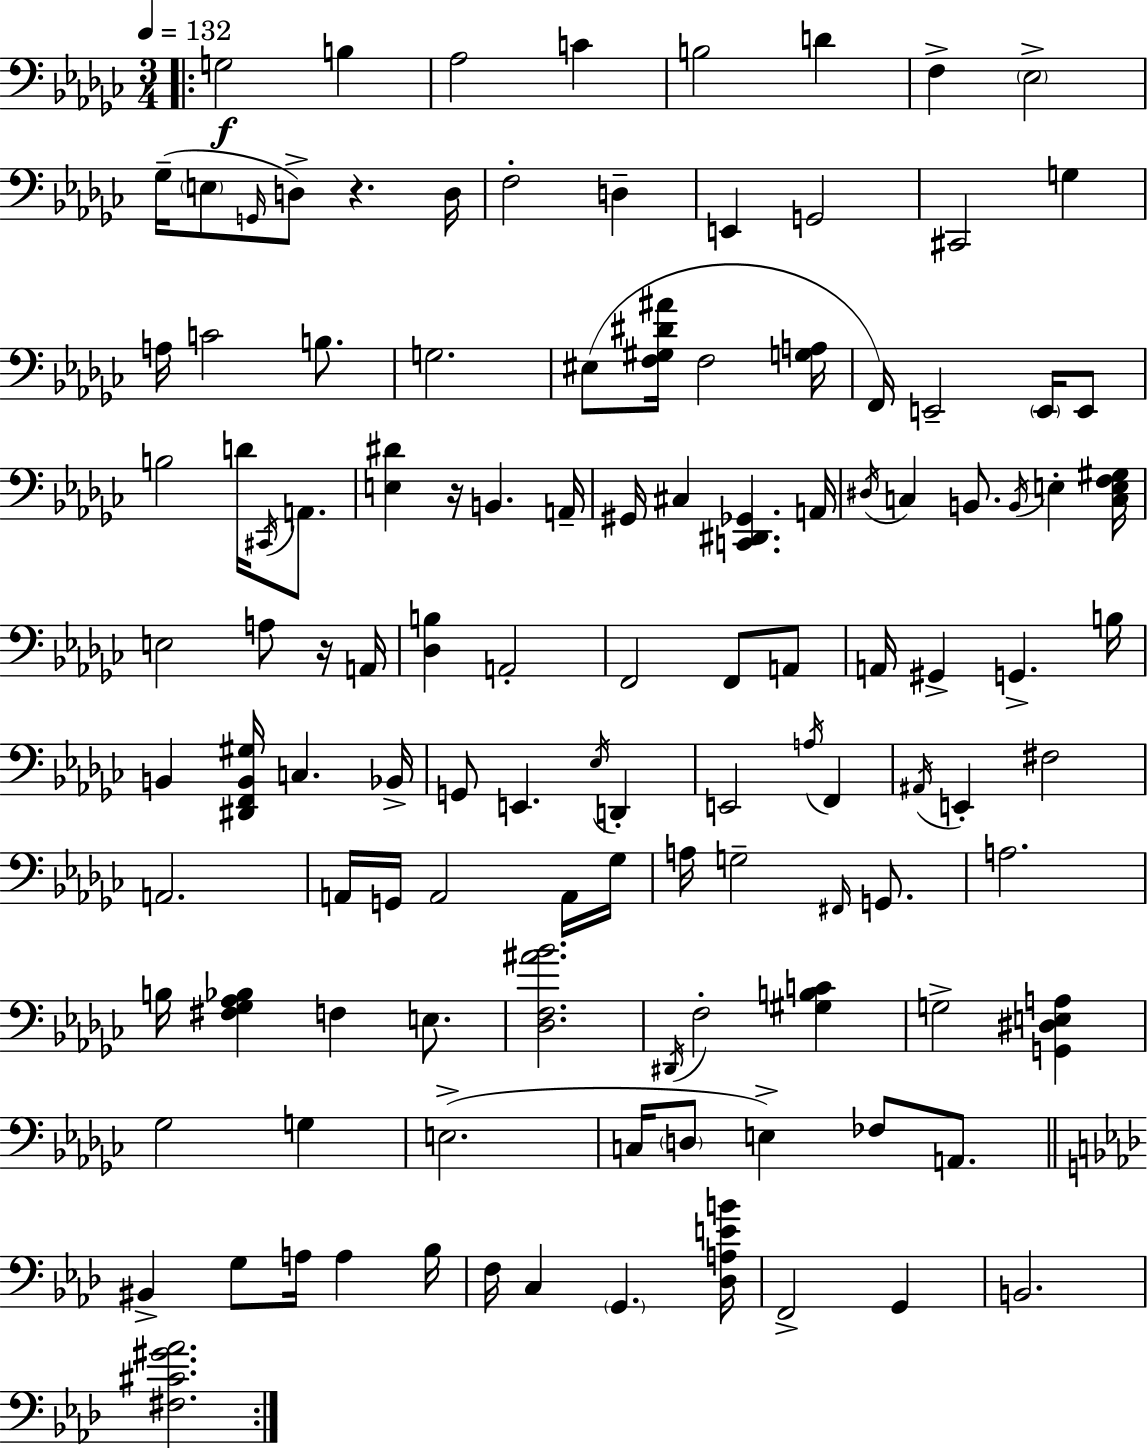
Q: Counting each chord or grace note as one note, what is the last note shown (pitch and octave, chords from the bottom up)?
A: [F#3,C#4,G#4,Ab4]